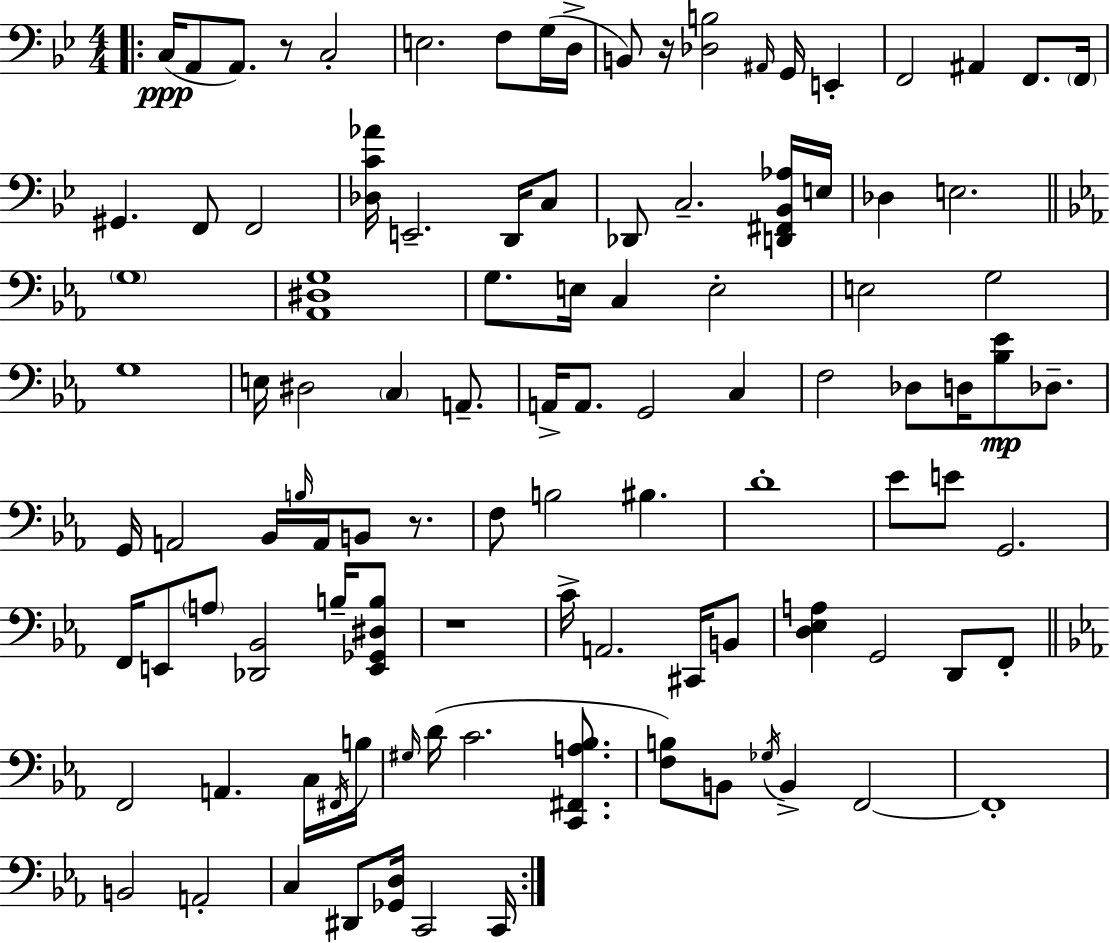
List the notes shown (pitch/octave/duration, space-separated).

C3/s A2/e A2/e. R/e C3/h E3/h. F3/e G3/s D3/s B2/e R/s [Db3,B3]/h {A#2/s} G2/s E2/q F2/h A#2/q F2/e. F2/s G#2/q. F2/e F2/h [Db3,C4,Ab4]/s E2/h. D2/s C3/e Db2/e C3/h. [D2,F#2,Bb2,Ab3]/s E3/s Db3/q E3/h. G3/w [Ab2,D#3,G3]/w G3/e. E3/s C3/q E3/h E3/h G3/h G3/w E3/s D#3/h C3/q A2/e. A2/s A2/e. G2/h C3/q F3/h Db3/e D3/s [Bb3,Eb4]/e Db3/e. G2/s A2/h Bb2/s {B3/s} A2/s B2/e R/e. F3/e B3/h B#3/q. D4/w Eb4/e E4/e G2/h. F2/s E2/e A3/e [Db2,Bb2]/h B3/s [E2,Gb2,D#3,B3]/e R/w C4/s A2/h. C#2/s B2/e [D3,Eb3,A3]/q G2/h D2/e F2/e F2/h A2/q. C3/s {F#2/s} B3/s {G#3/s} D4/s C4/h. [C2,F#2,A3,Bb3]/e. [F3,B3]/e B2/e {Gb3/s} B2/q F2/h F2/w B2/h A2/h C3/q D#2/e [Gb2,D3]/s C2/h C2/s